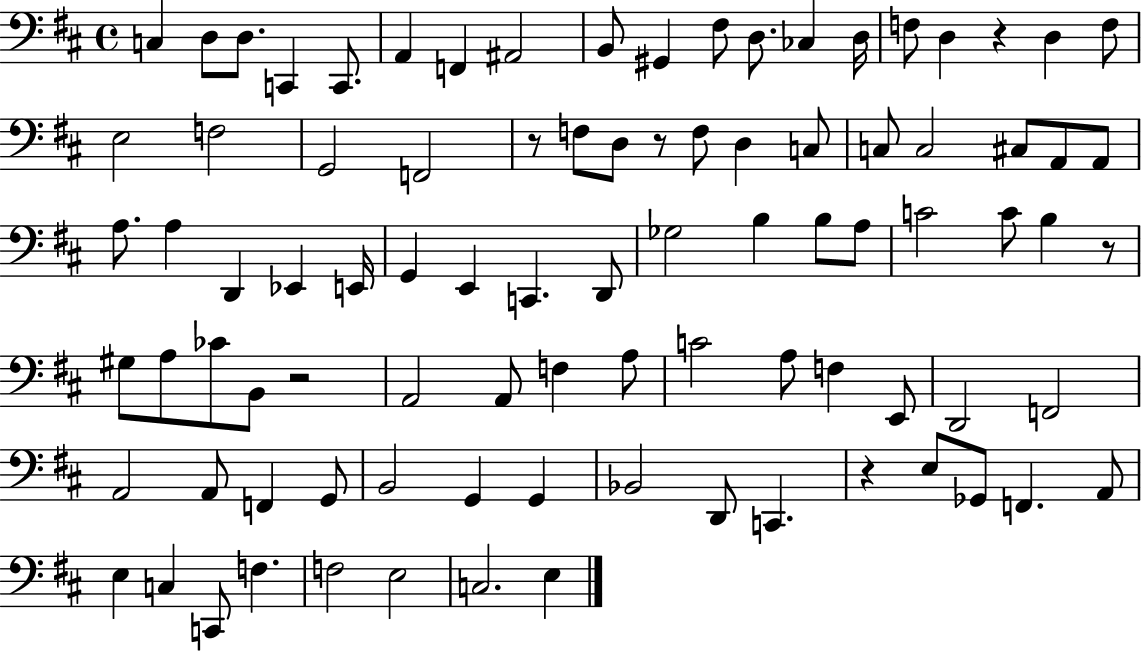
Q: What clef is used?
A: bass